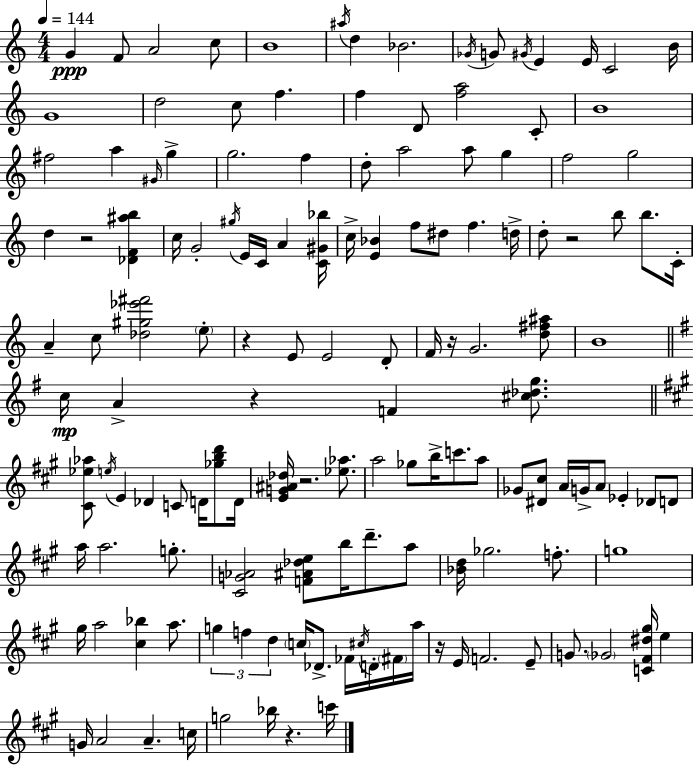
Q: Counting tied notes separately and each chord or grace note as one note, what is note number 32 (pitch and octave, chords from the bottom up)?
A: A5